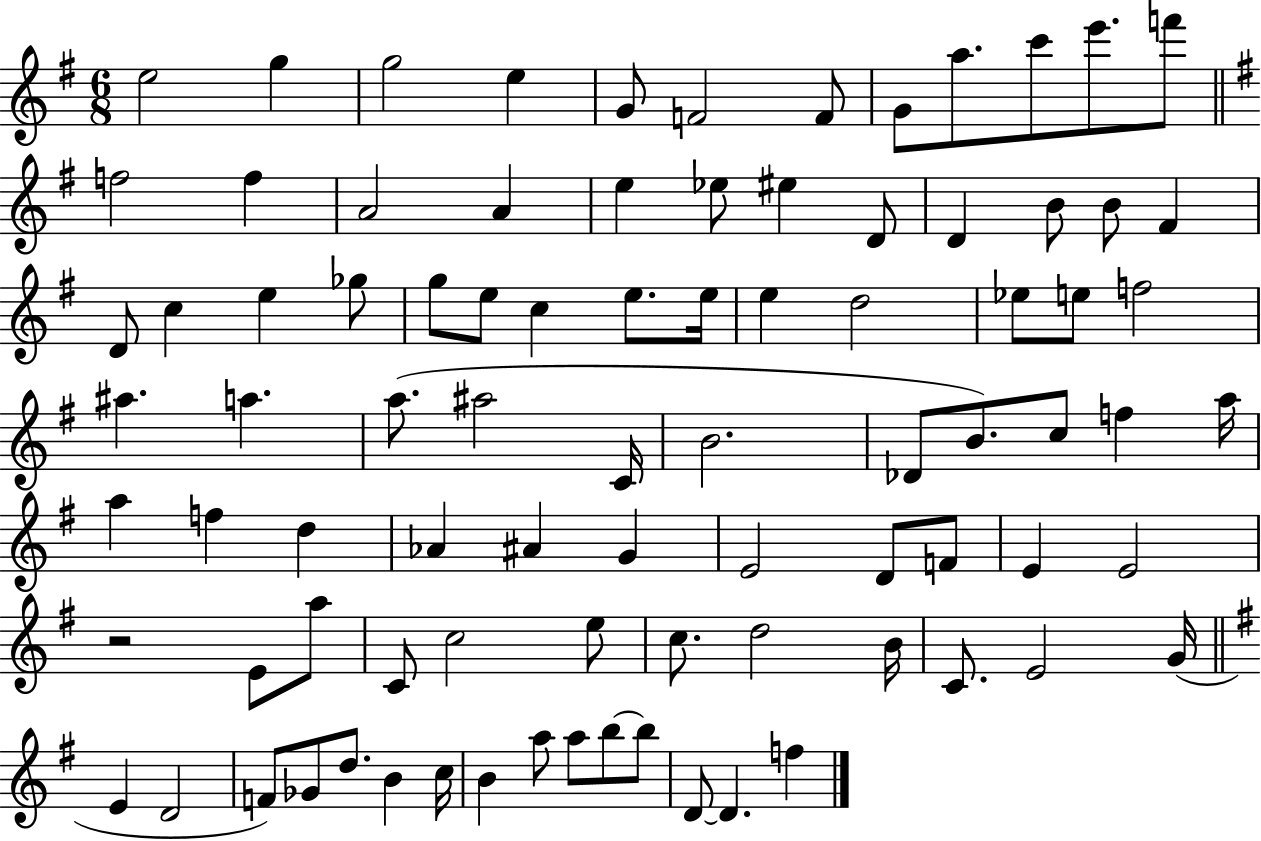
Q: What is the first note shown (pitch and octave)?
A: E5